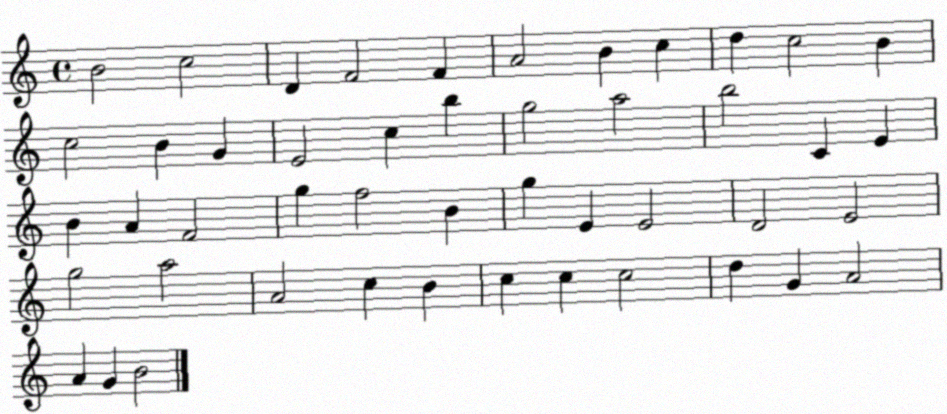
X:1
T:
M:C
L:1/8
K:C
B4 c4 | D2 F4 F2 | A4 B2 c2 | d2 c4 B2 |
c4 B2 G2 | E4 c2 b2 | g4 a4 | b4 C2 E2 |
B2 A2 F4 | g2 f4 B2 | g2 E2 E4 | D4 E4 |
g4 a4 | A4 c2 B2 | c2 c2 c4 | d2 G2 A4 |
A2 G2 B4 |]